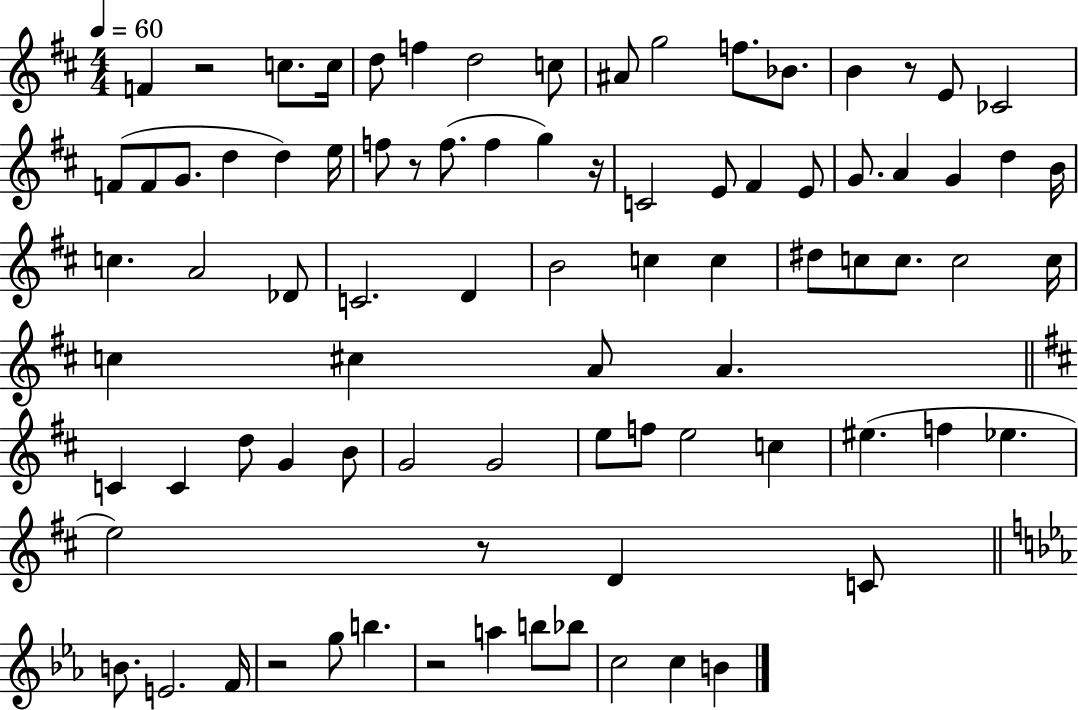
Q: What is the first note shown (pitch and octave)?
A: F4